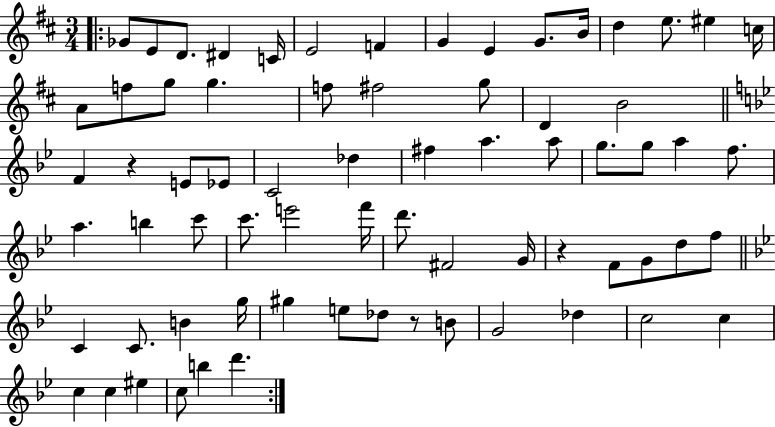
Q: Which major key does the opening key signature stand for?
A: D major